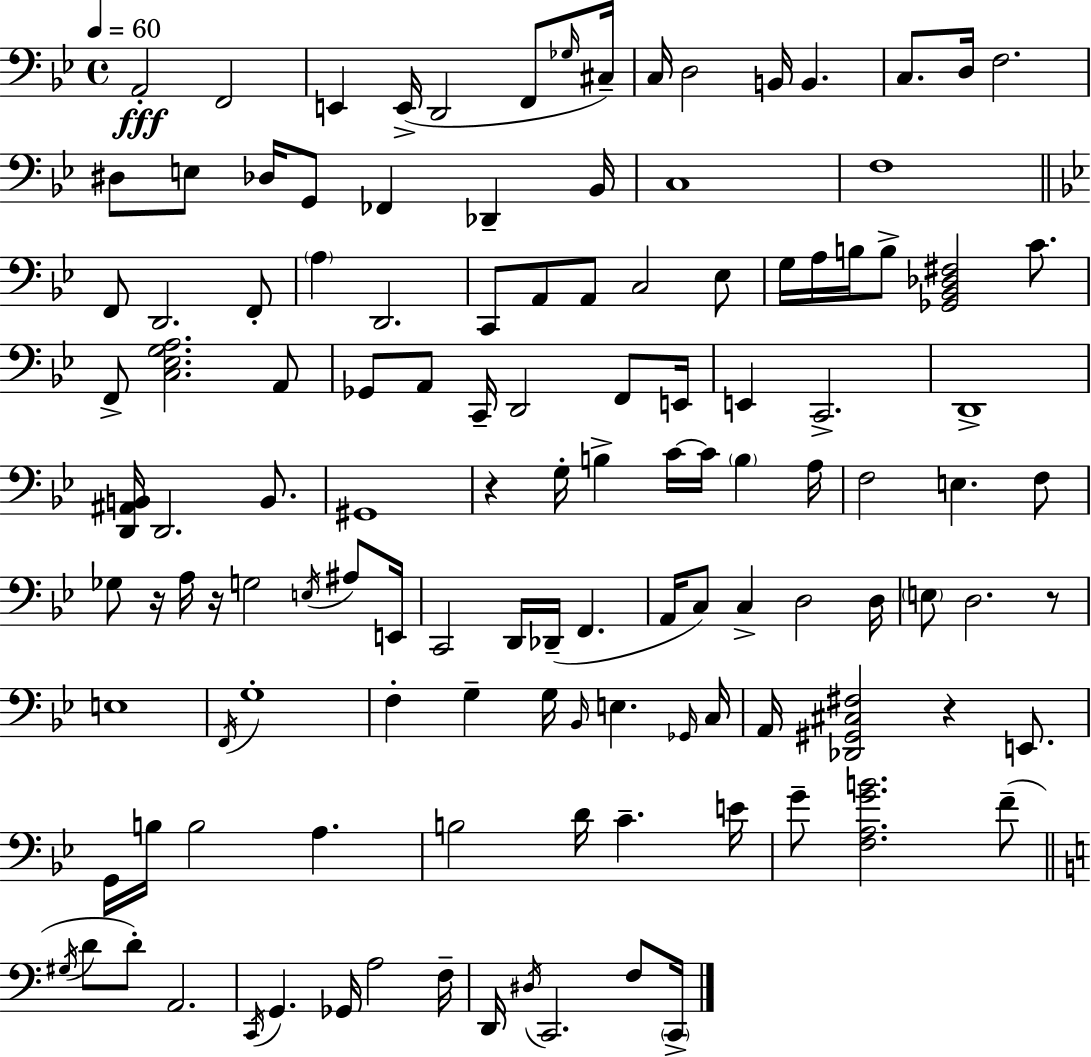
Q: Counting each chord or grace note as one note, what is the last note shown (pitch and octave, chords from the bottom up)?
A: C2